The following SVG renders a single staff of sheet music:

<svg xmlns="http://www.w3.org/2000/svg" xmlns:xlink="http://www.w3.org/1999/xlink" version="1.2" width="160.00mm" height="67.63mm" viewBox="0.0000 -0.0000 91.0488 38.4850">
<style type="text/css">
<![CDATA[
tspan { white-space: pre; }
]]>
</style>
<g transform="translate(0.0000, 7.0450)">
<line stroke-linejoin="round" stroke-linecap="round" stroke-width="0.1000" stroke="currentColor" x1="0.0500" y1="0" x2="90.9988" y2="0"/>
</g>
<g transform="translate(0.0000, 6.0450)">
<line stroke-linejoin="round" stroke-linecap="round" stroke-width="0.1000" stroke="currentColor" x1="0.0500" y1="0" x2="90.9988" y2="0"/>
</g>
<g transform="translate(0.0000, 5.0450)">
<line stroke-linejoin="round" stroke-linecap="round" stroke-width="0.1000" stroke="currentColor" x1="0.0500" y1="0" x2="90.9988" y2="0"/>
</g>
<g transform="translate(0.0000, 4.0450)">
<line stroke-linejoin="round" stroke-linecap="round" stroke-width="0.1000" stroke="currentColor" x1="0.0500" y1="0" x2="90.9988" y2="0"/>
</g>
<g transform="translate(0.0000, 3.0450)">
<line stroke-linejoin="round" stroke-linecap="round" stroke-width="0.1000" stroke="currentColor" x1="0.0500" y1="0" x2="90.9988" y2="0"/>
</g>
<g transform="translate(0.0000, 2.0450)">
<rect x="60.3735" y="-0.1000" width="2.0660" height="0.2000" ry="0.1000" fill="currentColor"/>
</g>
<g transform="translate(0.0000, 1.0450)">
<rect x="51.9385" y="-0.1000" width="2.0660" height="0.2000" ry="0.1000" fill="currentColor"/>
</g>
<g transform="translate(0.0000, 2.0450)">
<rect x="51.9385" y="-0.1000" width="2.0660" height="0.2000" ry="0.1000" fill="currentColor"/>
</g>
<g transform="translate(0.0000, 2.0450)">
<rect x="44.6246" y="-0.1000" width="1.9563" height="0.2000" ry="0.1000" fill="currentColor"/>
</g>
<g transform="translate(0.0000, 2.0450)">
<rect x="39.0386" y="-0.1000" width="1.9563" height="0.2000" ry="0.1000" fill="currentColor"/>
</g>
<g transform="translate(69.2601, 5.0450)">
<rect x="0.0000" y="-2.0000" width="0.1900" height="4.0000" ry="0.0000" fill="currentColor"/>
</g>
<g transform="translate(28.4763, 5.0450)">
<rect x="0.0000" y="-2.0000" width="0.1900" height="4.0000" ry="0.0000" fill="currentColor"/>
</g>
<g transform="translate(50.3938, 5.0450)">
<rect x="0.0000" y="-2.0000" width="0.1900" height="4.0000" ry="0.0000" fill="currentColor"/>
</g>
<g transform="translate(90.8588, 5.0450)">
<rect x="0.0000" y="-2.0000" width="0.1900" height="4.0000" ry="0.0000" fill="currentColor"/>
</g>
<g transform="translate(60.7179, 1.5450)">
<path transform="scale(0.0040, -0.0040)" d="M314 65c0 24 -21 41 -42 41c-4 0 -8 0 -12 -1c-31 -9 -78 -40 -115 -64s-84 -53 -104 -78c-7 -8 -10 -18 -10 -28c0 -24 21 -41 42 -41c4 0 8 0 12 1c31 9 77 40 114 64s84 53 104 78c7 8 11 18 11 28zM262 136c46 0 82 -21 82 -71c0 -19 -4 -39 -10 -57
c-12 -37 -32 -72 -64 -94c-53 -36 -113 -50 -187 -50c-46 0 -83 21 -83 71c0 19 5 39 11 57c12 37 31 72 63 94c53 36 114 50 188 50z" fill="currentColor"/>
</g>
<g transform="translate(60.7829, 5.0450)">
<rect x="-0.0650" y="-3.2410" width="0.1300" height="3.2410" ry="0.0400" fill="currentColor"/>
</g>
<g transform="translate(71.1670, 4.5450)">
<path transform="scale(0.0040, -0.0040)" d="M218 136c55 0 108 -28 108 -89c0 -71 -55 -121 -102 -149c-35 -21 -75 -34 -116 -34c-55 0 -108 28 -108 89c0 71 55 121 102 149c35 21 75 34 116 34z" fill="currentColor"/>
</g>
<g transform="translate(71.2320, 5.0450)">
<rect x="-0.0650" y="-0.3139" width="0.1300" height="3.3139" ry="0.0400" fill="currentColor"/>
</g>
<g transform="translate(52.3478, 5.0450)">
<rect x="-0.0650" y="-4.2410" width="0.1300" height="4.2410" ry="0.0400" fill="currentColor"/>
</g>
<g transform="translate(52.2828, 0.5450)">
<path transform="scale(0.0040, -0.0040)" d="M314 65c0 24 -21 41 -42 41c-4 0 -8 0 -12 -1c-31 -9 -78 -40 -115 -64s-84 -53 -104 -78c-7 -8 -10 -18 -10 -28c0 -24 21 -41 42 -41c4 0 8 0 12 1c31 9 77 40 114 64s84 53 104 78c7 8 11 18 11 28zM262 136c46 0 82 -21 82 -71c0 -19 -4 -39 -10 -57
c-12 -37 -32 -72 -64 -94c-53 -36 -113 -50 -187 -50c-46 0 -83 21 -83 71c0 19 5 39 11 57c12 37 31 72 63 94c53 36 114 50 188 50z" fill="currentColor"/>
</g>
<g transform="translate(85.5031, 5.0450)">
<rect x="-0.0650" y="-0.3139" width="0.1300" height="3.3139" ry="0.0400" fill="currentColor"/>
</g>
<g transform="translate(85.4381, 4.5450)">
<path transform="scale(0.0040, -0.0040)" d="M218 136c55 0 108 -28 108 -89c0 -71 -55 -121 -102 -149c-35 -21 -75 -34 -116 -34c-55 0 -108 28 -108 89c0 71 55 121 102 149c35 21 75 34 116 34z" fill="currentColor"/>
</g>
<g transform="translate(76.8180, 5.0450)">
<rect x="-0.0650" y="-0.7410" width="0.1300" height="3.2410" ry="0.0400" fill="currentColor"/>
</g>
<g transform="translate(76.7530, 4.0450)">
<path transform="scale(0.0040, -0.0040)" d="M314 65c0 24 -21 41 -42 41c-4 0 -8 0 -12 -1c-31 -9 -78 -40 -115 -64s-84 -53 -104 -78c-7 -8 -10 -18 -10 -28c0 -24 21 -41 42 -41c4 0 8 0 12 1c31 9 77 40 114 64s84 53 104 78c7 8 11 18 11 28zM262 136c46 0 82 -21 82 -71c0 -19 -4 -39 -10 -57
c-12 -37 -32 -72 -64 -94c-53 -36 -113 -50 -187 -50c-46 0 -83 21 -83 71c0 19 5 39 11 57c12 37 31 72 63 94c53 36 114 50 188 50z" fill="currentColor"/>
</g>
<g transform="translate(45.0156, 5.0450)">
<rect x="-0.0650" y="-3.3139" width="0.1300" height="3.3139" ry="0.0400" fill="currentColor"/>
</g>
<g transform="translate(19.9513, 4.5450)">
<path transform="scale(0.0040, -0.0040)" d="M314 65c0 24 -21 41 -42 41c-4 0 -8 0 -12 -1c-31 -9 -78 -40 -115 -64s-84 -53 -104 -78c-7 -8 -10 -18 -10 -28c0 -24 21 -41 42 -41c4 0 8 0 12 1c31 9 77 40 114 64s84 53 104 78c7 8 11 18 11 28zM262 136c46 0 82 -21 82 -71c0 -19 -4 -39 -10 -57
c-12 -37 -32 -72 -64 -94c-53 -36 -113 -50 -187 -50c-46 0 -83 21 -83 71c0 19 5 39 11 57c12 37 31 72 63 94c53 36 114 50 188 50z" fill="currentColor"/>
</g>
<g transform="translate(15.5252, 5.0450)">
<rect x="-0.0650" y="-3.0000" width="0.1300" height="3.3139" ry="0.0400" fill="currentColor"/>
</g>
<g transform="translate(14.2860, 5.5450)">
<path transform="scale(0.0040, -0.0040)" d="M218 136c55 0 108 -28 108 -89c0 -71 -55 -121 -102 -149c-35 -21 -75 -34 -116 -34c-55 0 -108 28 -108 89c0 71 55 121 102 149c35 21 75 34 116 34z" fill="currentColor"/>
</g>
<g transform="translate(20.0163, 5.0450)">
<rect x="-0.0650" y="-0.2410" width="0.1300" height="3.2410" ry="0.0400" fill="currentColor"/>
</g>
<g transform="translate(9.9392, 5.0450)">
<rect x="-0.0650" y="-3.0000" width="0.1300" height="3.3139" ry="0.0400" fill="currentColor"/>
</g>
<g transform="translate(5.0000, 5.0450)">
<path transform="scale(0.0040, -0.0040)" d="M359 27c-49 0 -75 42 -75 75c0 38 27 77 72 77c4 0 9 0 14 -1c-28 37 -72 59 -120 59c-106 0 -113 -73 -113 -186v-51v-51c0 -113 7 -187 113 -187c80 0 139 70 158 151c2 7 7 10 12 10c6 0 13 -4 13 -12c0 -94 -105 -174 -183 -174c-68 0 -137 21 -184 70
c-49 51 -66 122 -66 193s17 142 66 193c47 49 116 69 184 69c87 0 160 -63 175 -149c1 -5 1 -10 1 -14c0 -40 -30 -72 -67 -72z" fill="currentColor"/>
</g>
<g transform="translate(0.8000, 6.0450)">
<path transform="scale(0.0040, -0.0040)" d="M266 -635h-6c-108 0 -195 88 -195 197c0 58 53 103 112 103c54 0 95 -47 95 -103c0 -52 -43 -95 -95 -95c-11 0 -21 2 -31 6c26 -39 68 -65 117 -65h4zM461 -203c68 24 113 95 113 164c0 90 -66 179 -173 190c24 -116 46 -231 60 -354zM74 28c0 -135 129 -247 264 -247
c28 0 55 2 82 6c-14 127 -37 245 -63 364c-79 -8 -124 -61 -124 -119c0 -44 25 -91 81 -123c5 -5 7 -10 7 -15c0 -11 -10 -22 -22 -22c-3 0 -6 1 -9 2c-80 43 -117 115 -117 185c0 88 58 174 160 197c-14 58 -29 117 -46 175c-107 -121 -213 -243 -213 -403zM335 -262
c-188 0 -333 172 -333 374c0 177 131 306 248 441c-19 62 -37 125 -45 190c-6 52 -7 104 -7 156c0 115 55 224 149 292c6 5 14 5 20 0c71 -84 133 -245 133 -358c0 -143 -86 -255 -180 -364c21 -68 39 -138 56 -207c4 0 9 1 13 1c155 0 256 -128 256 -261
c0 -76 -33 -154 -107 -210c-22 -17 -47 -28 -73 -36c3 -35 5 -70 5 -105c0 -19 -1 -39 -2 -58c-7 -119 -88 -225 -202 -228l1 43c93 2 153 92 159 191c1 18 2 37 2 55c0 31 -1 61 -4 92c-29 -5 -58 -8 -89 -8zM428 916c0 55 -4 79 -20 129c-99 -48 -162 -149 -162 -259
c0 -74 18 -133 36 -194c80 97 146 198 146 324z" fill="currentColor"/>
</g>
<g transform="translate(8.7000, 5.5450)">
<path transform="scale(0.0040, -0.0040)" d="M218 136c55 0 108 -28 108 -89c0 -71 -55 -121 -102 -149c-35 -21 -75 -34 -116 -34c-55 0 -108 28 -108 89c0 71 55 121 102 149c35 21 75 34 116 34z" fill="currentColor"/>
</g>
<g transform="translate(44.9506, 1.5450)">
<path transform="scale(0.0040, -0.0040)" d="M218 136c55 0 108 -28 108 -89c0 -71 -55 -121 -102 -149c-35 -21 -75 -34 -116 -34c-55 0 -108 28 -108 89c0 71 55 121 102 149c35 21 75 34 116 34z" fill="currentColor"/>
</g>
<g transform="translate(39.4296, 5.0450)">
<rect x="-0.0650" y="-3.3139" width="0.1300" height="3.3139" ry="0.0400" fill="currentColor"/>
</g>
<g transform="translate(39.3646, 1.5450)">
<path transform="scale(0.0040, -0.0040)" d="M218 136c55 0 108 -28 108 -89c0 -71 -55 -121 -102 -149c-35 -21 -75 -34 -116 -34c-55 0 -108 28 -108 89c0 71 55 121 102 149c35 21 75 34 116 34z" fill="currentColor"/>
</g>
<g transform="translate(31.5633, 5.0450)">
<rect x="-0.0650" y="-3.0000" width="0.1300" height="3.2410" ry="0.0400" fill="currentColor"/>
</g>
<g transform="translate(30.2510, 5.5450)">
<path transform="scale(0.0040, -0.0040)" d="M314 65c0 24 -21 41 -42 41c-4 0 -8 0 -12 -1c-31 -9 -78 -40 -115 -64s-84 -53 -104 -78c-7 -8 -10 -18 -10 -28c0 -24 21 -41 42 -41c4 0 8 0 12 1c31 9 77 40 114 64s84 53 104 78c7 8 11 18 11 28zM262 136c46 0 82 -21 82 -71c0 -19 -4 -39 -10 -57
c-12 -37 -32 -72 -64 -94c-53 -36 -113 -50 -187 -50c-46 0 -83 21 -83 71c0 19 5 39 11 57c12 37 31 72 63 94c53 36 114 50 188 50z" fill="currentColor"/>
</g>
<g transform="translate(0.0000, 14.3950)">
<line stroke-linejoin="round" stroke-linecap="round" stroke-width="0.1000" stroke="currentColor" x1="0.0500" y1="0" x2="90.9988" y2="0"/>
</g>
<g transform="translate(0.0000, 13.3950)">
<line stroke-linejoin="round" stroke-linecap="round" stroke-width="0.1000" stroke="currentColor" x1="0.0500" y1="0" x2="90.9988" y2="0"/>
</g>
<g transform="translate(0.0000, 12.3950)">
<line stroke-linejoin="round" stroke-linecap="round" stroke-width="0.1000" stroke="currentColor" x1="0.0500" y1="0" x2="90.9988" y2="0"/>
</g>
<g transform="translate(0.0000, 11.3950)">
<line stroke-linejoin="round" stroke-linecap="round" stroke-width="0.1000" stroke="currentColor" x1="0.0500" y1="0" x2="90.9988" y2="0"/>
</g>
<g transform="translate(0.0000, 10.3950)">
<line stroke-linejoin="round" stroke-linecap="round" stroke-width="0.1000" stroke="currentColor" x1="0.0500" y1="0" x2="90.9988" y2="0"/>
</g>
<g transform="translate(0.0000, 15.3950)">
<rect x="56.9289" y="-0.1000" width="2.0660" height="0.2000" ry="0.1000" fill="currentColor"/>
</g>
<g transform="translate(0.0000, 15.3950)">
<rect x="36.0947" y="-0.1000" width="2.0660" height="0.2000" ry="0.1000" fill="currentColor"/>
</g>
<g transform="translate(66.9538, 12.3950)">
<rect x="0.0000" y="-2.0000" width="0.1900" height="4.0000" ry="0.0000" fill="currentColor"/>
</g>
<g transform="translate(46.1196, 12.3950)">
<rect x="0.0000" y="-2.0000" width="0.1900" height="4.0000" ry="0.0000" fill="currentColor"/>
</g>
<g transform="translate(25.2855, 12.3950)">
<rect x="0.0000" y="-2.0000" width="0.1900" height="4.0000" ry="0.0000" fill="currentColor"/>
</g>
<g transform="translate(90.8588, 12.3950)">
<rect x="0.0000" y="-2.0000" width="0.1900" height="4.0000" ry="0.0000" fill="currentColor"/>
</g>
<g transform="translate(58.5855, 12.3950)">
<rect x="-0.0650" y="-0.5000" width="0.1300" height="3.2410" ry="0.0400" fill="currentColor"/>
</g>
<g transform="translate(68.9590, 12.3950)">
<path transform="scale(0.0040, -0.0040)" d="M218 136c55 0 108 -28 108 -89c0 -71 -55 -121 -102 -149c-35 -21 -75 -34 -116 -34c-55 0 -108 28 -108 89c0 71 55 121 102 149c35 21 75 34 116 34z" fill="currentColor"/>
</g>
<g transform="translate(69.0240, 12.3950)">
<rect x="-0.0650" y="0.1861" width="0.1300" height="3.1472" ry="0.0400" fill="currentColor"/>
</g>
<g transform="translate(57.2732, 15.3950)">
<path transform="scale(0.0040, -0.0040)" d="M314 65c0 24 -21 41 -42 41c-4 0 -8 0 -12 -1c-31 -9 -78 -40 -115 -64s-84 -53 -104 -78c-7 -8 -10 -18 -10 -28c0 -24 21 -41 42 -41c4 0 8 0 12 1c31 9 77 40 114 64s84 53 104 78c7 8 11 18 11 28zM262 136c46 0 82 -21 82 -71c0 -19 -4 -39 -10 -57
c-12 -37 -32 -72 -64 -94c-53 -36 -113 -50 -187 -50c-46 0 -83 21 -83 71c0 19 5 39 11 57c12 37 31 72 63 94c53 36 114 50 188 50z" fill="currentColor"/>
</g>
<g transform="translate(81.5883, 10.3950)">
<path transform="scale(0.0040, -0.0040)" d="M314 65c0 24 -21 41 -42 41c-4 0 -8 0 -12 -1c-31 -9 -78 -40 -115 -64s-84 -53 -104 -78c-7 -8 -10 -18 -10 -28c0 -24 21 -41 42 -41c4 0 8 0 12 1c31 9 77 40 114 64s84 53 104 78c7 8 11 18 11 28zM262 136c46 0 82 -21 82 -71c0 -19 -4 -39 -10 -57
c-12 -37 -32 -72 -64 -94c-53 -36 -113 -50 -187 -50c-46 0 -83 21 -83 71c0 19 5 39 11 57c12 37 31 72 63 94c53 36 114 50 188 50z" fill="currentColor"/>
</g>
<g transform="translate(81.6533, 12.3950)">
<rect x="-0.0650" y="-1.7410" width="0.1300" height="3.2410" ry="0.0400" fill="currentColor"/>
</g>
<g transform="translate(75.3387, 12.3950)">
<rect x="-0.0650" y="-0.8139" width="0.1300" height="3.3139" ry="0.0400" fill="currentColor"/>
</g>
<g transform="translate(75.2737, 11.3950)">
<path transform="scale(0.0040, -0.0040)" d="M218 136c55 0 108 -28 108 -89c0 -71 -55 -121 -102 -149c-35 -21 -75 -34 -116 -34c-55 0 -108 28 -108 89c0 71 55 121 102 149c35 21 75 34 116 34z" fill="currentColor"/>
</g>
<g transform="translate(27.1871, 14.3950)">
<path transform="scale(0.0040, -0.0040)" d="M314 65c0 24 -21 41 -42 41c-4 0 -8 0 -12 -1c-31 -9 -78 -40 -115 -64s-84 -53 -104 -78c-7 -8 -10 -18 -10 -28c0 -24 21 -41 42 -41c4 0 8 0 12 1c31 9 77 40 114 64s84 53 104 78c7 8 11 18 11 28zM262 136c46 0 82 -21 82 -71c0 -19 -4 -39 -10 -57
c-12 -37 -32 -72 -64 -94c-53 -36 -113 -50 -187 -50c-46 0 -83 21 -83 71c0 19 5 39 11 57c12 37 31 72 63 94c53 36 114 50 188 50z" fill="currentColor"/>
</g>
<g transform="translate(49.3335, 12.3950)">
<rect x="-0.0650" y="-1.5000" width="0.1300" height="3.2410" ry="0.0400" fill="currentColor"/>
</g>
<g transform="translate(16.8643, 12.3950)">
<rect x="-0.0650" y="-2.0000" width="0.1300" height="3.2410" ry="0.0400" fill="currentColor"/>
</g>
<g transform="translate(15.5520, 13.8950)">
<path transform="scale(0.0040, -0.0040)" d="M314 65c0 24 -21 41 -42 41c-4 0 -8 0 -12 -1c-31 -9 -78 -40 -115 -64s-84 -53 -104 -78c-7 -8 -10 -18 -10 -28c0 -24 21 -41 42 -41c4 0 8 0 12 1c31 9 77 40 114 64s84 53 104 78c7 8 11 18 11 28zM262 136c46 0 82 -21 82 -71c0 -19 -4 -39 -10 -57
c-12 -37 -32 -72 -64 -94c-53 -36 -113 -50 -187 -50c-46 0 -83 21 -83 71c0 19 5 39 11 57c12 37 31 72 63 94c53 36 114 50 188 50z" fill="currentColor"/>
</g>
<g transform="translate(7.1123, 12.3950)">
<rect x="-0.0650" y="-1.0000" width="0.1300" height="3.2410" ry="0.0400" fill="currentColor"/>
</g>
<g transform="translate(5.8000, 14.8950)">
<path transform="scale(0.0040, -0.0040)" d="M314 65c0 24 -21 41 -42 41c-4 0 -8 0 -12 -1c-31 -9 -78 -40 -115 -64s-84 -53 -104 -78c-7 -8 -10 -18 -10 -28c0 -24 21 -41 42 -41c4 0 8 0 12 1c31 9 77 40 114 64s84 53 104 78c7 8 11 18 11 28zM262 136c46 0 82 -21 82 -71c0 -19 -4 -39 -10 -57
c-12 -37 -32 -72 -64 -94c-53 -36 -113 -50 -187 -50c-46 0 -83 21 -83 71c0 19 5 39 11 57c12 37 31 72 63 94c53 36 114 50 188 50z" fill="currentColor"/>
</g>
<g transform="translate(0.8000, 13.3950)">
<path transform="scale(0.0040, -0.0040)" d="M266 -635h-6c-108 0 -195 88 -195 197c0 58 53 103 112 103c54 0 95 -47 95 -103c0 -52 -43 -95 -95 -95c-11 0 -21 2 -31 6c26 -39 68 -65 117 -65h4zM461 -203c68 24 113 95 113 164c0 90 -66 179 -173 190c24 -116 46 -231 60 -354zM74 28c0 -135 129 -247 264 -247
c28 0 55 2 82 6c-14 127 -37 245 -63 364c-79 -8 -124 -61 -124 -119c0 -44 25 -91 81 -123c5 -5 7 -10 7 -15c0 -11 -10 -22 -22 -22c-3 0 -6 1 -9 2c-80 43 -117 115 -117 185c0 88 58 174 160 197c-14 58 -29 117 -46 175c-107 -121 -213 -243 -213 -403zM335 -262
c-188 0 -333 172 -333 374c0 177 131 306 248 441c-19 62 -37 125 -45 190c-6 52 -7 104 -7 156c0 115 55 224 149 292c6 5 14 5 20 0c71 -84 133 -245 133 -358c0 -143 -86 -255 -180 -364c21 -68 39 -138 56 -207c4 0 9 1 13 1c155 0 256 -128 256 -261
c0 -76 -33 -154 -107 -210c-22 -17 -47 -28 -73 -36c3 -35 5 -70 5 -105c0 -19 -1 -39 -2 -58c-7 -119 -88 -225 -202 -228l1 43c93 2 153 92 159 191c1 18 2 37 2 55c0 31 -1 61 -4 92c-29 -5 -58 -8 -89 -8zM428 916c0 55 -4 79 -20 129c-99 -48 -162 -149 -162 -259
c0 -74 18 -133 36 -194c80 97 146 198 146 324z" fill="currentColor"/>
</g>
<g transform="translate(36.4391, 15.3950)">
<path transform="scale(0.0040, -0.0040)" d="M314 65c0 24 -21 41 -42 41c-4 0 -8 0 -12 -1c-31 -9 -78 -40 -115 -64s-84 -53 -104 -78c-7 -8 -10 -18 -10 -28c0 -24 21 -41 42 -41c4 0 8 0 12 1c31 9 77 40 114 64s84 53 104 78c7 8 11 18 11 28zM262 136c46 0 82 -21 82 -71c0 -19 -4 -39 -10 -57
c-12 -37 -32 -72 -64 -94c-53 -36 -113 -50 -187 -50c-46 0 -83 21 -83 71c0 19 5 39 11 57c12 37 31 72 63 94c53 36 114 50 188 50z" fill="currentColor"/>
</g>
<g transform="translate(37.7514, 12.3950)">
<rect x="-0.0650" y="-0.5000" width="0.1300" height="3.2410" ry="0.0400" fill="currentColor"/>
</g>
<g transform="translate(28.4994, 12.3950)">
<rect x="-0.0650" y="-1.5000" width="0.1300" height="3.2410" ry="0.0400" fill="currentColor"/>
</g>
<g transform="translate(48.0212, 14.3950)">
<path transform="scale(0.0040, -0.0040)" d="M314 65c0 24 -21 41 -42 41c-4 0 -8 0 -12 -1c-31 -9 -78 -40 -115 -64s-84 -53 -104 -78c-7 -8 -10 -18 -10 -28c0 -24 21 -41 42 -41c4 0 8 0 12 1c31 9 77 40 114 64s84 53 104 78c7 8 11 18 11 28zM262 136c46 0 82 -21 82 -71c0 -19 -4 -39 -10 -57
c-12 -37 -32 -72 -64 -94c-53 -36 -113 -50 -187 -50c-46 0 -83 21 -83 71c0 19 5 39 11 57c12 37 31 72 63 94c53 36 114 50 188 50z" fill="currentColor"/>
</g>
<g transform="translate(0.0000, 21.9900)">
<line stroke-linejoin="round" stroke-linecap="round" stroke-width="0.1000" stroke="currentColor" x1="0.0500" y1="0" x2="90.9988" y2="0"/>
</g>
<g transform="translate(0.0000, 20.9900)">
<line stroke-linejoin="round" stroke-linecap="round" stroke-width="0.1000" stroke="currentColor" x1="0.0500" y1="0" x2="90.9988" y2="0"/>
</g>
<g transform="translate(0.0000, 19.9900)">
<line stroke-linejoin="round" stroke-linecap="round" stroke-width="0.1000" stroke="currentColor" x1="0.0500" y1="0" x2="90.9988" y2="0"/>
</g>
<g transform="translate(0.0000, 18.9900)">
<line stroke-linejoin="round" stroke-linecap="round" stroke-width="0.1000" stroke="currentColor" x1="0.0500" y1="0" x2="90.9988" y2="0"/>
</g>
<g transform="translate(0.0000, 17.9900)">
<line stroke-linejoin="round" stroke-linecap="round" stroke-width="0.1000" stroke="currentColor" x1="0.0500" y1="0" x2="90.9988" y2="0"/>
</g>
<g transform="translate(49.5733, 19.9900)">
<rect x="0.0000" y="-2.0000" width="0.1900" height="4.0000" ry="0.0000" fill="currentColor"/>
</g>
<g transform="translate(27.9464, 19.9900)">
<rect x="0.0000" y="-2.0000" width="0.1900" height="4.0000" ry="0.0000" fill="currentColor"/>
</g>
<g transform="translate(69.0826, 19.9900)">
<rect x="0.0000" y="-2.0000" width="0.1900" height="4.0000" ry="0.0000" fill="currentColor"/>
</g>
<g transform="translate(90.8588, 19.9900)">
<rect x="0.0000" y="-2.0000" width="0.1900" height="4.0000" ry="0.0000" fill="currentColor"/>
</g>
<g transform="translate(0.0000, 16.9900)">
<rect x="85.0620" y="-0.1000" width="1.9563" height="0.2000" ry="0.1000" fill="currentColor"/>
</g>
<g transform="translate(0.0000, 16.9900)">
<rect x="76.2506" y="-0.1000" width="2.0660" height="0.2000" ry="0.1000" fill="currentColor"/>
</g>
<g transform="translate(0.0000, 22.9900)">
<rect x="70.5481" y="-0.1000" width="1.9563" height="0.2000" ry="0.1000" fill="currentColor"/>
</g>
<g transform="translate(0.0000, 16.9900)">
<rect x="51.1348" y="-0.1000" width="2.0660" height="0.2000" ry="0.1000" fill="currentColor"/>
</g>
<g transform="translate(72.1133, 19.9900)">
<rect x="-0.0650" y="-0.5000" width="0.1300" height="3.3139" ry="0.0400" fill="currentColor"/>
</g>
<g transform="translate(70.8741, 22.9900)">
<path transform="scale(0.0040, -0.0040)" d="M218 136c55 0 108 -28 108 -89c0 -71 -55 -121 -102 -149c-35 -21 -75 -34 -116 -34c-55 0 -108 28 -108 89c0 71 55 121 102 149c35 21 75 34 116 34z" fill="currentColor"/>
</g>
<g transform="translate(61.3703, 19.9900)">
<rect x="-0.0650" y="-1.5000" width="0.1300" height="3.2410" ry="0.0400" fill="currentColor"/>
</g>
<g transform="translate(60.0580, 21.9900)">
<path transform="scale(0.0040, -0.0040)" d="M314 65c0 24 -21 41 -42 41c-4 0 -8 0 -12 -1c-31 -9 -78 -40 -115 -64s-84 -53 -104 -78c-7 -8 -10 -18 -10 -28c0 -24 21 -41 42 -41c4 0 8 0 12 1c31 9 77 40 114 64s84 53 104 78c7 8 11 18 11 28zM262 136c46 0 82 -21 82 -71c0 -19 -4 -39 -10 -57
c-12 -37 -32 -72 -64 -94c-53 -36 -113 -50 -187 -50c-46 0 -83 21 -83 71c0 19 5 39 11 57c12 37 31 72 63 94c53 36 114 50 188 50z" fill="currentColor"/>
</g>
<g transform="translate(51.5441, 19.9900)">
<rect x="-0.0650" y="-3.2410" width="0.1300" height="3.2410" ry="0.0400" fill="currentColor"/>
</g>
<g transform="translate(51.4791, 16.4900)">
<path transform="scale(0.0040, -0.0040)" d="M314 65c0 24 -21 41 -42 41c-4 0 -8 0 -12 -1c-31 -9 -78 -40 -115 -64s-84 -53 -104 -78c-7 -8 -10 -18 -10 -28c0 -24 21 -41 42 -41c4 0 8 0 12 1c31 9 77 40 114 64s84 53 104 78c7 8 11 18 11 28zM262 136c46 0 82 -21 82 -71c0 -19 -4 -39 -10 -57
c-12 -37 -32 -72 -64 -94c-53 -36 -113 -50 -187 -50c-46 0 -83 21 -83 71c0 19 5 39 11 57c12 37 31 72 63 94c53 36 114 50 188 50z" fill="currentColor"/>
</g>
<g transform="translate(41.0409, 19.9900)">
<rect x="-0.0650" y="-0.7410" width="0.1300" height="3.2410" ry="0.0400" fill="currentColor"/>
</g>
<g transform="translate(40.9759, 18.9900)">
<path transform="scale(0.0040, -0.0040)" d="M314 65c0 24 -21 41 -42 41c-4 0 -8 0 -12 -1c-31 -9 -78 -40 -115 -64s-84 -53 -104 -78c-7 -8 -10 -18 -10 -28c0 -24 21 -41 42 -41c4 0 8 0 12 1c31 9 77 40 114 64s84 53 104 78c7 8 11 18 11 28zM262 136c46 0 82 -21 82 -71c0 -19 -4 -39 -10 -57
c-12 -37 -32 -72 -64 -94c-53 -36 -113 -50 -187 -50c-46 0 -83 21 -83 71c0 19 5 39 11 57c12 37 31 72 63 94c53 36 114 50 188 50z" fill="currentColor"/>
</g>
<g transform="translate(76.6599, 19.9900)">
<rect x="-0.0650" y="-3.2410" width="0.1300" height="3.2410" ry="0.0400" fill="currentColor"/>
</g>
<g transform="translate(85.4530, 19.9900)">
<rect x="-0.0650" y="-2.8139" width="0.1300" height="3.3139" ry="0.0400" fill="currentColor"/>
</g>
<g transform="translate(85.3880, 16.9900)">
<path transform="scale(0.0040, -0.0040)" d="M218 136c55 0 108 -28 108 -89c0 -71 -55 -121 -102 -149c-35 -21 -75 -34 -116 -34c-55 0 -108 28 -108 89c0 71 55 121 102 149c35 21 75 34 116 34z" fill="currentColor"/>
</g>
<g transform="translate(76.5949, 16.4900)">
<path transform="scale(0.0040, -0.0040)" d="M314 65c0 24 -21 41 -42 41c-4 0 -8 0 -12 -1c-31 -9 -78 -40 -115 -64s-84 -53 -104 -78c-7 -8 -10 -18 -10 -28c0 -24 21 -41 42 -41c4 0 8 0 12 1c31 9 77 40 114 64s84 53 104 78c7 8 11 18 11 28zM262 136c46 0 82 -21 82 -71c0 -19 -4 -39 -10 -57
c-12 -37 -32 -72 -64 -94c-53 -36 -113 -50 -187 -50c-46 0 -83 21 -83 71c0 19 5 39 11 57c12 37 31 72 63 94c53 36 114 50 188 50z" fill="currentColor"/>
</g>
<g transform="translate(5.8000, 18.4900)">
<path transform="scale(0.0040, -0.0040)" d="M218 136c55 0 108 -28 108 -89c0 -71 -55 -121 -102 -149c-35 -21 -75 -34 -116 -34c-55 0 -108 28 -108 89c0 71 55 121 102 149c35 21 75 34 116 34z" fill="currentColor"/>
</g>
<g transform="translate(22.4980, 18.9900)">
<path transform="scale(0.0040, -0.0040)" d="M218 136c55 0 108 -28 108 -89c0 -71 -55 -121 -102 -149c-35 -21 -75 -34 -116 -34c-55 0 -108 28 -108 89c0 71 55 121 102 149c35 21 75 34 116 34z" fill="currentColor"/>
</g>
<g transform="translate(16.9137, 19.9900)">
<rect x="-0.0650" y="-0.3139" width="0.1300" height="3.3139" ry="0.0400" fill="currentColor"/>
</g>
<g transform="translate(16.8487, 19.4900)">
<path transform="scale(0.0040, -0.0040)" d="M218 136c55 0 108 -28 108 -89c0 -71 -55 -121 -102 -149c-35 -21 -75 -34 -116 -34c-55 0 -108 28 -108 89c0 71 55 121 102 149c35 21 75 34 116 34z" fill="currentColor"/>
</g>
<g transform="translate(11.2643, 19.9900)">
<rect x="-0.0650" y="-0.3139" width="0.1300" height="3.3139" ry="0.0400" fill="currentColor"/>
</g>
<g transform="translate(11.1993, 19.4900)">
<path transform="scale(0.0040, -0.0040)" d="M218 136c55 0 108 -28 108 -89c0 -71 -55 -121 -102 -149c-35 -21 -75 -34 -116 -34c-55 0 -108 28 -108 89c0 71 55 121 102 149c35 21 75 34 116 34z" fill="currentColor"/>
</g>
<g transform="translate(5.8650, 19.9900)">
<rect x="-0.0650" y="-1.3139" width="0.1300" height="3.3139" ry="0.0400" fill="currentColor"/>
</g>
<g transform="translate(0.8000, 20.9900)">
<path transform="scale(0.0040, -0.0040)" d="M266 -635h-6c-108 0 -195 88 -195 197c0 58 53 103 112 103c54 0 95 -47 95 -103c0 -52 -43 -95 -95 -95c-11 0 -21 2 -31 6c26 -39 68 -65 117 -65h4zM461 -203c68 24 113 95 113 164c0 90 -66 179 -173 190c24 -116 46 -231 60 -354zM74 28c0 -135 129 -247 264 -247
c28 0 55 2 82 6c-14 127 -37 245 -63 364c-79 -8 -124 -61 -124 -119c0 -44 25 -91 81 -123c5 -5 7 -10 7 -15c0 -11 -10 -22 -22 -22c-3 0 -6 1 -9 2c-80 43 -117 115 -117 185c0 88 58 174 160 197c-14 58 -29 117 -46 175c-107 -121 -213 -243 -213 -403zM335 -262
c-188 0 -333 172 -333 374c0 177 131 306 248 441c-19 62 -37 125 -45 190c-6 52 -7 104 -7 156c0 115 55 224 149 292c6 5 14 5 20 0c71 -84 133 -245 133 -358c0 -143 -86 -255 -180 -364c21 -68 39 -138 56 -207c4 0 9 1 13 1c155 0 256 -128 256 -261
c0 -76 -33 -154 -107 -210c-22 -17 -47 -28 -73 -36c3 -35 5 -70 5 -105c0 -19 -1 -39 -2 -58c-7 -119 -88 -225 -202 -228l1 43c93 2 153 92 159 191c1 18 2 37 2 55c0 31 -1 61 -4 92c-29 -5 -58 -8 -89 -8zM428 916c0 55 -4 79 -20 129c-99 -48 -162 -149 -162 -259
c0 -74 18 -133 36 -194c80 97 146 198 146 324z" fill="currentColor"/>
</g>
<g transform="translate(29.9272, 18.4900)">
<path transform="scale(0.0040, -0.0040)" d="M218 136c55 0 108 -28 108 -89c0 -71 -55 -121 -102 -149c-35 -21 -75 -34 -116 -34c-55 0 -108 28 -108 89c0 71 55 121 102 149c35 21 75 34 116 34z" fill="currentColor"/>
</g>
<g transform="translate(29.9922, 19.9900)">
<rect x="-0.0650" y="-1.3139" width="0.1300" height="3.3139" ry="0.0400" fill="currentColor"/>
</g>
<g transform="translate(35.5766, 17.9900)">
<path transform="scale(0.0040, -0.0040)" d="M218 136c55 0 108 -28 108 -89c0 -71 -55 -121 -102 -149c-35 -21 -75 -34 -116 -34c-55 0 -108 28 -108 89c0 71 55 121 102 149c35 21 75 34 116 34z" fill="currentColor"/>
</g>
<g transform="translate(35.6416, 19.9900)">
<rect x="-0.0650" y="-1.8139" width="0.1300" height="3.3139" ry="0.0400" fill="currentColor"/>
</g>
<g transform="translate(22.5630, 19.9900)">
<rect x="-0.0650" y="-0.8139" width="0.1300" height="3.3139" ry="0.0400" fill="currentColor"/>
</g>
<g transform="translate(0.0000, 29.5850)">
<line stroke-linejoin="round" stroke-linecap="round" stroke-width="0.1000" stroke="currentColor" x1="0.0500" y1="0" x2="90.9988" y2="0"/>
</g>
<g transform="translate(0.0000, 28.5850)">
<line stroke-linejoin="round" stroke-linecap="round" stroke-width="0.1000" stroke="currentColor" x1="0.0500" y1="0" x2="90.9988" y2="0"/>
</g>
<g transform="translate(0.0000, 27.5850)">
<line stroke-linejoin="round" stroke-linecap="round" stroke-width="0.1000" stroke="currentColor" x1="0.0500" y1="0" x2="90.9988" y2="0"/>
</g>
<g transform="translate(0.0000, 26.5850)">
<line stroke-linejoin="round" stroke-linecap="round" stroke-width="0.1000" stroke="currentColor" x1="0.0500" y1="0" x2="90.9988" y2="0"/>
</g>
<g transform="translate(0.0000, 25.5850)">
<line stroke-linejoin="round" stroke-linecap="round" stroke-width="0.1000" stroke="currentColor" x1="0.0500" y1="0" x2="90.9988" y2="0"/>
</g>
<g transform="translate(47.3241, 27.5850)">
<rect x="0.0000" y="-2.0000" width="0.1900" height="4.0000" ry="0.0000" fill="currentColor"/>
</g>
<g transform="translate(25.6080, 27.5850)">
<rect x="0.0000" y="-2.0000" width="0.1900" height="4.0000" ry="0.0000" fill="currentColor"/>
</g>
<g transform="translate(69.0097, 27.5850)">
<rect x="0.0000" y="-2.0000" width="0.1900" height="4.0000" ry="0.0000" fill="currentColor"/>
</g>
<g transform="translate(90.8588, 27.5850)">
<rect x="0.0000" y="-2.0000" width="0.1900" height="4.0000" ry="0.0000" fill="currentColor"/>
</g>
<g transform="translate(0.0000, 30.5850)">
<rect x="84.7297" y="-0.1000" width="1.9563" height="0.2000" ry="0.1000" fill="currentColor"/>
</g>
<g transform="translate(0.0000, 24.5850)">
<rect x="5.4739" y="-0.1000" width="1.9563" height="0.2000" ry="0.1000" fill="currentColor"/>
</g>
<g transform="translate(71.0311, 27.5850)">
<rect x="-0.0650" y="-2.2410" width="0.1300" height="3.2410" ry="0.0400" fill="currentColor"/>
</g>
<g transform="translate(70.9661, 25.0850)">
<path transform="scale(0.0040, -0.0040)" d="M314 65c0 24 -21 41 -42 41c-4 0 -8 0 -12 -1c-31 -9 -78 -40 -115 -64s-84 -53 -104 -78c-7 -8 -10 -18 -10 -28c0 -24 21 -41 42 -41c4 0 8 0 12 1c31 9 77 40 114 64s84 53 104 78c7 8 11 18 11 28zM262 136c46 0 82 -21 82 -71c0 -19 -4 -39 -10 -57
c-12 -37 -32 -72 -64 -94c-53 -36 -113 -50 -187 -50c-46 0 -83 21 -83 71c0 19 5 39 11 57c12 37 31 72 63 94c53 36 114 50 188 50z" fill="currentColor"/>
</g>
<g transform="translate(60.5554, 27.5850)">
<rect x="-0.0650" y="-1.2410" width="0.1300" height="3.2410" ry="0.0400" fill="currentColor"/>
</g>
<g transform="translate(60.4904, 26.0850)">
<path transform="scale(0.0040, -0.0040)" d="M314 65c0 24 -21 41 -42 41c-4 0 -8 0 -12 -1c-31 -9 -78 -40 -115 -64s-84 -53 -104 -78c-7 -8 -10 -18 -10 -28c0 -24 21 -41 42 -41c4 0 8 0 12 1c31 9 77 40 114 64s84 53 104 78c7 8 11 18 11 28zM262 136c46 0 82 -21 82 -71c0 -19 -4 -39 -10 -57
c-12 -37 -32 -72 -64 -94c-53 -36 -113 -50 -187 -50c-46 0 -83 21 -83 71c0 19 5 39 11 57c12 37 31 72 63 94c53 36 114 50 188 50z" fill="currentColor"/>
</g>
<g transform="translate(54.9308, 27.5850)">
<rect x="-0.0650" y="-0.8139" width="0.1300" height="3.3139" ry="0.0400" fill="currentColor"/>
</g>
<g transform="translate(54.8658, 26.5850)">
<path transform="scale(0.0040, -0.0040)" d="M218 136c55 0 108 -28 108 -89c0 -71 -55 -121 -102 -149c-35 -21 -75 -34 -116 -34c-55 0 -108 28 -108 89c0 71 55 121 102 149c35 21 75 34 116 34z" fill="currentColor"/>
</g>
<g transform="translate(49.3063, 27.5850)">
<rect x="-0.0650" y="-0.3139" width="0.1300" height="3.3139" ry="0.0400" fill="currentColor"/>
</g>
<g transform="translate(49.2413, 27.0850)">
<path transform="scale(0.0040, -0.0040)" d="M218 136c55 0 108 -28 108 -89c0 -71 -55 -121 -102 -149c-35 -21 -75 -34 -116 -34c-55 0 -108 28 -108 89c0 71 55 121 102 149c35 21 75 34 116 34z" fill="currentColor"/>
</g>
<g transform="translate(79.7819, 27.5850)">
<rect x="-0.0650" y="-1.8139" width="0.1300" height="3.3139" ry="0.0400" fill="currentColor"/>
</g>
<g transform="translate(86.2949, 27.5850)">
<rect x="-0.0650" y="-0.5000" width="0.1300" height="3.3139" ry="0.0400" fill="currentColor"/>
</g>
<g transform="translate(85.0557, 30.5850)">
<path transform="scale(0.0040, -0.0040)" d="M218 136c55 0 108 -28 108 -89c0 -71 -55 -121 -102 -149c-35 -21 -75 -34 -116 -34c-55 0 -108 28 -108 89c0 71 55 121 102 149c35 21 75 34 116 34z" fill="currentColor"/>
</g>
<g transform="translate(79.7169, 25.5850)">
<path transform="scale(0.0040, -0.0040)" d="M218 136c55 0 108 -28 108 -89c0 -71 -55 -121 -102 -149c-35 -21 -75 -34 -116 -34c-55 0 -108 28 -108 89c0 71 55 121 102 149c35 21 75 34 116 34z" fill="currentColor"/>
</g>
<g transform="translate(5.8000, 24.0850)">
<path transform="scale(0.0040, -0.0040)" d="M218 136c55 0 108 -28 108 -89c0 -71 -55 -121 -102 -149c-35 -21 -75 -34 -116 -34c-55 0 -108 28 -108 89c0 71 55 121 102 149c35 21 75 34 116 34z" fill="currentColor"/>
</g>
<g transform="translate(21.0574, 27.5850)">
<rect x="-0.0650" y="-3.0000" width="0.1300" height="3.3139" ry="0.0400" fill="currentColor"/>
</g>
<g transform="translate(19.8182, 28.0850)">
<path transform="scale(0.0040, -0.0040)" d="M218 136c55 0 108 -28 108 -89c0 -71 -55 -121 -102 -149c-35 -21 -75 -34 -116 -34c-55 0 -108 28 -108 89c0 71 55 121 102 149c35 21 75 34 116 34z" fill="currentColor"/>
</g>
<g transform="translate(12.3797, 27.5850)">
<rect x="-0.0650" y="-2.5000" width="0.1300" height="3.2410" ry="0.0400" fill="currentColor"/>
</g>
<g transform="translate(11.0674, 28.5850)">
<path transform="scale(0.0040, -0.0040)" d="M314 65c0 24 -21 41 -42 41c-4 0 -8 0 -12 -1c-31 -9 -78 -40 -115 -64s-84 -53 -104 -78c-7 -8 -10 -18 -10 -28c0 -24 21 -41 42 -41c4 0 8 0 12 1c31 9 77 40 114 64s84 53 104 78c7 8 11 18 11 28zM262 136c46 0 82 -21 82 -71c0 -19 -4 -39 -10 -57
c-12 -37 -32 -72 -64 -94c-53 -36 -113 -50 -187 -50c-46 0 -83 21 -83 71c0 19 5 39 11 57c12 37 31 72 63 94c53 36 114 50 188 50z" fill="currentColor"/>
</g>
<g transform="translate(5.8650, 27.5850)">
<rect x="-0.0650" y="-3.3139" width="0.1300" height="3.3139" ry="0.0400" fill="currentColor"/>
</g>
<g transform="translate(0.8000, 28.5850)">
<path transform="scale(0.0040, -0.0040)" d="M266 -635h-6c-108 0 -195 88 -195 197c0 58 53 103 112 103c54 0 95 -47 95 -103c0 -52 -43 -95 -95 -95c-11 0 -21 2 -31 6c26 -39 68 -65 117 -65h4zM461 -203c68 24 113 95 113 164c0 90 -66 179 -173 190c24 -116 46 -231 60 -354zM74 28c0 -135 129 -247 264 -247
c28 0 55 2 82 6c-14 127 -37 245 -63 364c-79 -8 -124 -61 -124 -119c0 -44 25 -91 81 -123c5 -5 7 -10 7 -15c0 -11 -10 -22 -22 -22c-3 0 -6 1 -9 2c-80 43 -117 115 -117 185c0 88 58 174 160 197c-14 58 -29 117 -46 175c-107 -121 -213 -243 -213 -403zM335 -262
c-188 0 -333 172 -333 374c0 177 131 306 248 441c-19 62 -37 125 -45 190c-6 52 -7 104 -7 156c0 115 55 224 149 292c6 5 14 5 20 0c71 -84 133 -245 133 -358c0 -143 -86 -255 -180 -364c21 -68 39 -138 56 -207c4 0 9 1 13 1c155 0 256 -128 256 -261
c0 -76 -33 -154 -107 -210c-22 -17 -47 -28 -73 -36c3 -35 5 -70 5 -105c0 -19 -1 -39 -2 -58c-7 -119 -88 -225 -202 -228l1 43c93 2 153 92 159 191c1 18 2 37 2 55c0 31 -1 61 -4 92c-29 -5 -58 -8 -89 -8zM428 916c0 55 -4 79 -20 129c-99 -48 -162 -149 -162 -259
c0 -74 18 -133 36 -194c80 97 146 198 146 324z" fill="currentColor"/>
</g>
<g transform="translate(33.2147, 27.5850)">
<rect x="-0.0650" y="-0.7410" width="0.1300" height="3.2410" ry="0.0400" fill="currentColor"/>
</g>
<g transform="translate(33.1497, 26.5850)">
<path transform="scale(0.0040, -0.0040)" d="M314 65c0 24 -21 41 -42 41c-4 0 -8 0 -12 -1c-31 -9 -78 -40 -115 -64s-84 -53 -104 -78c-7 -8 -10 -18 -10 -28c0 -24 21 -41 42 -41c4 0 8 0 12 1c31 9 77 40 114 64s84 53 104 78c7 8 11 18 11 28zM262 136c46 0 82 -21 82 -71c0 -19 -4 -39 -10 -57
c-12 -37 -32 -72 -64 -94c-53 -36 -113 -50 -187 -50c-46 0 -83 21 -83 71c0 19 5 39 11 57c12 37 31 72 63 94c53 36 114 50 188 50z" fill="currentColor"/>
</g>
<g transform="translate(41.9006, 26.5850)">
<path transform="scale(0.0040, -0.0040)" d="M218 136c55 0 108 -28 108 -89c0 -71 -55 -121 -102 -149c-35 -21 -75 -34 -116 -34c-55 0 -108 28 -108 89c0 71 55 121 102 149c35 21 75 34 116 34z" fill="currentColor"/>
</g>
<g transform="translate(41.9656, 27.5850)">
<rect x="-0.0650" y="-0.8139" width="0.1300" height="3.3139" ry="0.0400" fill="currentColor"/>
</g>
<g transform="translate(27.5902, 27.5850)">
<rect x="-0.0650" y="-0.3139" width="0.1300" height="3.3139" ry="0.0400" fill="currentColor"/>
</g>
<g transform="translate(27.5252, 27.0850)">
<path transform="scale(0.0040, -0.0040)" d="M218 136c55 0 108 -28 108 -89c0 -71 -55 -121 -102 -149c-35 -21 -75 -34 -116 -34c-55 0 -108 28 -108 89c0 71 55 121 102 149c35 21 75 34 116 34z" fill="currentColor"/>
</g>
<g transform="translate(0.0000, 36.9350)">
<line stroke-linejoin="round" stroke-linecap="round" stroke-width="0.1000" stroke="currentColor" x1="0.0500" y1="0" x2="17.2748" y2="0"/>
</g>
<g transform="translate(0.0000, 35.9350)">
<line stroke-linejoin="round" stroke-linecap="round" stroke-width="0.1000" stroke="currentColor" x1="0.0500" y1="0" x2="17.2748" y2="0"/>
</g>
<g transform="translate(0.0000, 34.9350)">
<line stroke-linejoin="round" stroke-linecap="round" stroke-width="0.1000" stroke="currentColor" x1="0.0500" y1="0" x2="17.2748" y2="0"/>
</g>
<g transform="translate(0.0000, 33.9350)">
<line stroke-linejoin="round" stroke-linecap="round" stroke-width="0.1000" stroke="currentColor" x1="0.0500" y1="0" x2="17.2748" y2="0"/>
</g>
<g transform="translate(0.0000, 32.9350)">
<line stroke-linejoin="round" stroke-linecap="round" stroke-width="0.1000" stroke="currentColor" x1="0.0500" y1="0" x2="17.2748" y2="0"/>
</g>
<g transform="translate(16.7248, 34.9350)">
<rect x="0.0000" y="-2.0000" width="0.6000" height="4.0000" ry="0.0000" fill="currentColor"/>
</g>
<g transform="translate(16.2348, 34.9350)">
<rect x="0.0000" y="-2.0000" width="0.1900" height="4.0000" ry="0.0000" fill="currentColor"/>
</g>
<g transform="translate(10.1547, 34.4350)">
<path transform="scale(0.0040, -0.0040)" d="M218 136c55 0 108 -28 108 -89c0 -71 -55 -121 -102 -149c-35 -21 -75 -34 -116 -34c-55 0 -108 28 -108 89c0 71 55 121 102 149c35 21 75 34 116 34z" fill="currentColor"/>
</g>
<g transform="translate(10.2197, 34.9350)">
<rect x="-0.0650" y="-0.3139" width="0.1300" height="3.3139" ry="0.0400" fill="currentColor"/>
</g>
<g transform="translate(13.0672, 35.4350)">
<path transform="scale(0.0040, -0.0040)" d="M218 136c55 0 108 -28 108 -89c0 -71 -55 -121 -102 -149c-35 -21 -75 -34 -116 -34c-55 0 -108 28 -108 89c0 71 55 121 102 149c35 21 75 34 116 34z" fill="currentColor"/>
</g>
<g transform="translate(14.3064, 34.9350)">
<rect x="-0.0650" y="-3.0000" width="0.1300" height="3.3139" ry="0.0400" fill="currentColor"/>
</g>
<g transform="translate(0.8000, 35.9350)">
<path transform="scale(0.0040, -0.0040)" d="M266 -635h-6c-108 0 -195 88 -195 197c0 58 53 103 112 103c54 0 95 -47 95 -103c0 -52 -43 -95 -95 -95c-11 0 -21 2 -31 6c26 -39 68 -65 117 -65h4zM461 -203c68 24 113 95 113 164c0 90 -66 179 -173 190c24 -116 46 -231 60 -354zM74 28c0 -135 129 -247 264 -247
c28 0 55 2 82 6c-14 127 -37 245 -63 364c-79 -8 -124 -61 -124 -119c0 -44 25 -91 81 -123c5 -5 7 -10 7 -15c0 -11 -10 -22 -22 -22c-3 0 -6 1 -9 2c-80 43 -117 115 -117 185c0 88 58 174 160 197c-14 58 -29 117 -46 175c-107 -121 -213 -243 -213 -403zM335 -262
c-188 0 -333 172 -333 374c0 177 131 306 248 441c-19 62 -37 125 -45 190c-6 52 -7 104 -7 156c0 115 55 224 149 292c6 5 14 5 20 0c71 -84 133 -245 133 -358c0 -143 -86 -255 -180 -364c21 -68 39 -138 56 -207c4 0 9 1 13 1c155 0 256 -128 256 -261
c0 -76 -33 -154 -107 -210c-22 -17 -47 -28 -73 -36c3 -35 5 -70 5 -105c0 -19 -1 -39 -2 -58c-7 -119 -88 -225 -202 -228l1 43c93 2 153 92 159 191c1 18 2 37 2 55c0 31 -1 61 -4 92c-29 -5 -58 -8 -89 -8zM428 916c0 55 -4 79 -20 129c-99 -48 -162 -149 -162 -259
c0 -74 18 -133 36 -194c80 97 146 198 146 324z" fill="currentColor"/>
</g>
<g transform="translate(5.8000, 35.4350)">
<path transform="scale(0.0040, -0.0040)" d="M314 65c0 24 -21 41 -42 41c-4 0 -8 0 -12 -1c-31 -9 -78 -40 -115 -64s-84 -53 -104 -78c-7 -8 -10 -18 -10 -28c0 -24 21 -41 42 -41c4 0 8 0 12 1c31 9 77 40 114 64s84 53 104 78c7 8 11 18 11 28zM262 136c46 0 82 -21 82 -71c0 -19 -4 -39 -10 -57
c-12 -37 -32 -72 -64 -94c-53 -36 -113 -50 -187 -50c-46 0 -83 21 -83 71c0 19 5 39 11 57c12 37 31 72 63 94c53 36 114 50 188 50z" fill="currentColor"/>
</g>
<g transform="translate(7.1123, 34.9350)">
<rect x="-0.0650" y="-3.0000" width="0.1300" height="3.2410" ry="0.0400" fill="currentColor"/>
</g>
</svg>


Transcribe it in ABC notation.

X:1
T:
M:C
L:1/8
K:C
A2 A2 c4 | A4 b2 b2 | d'4 b4 | c2 d4 c2 |
D4 F4 | E4 C4 | E4 C4 | B2 d2 f4 |
e2 c2 c2 d2 | e2 f2 d4 | b4 E4 | C2 b4 a2 |
b2 G4 A2 | c2 d4 d2 | c2 d2 e4 | g4 f2 C2 |
A4 c2 A2 |]